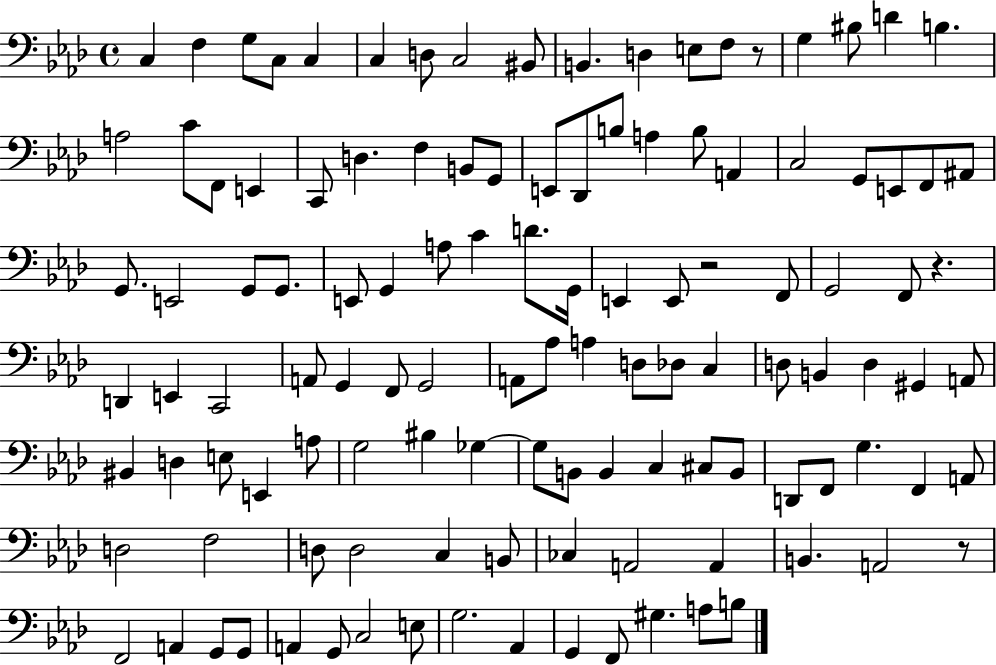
{
  \clef bass
  \time 4/4
  \defaultTimeSignature
  \key aes \major
  c4 f4 g8 c8 c4 | c4 d8 c2 bis,8 | b,4. d4 e8 f8 r8 | g4 bis8 d'4 b4. | \break a2 c'8 f,8 e,4 | c,8 d4. f4 b,8 g,8 | e,8 des,8 b8 a4 b8 a,4 | c2 g,8 e,8 f,8 ais,8 | \break g,8. e,2 g,8 g,8. | e,8 g,4 a8 c'4 d'8. g,16 | e,4 e,8 r2 f,8 | g,2 f,8 r4. | \break d,4 e,4 c,2 | a,8 g,4 f,8 g,2 | a,8 aes8 a4 d8 des8 c4 | d8 b,4 d4 gis,4 a,8 | \break bis,4 d4 e8 e,4 a8 | g2 bis4 ges4~ | ges8 b,8 b,4 c4 cis8 b,8 | d,8 f,8 g4. f,4 a,8 | \break d2 f2 | d8 d2 c4 b,8 | ces4 a,2 a,4 | b,4. a,2 r8 | \break f,2 a,4 g,8 g,8 | a,4 g,8 c2 e8 | g2. aes,4 | g,4 f,8 gis4. a8 b8 | \break \bar "|."
}